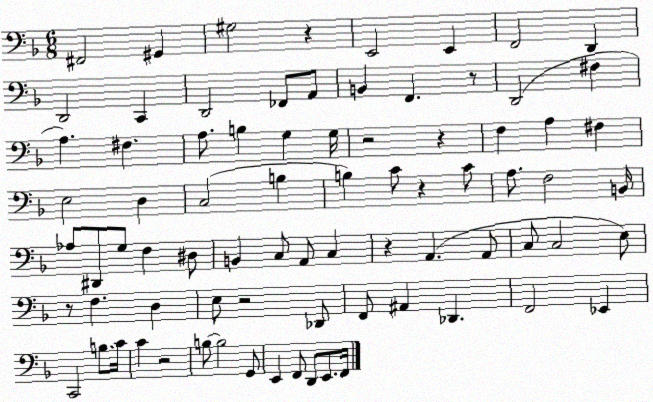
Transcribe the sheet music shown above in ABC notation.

X:1
T:
M:6/8
L:1/8
K:F clef=bass
^F,,4 ^G,,2 | ^G,4 z2 | E,,4 E,,2 | F,,4 D,,2 |
D,,4 C,,2 | D,,4 _F,, A,, | =B,,2 F,,3 z | (D,,4 ^F,2 |
A,3) ^F,3 | A,3/2 =B,2 G,2 G,/2 | z4 z2 | F,2 A,2 ^F,2 |
E,4 D,2 | (C,4 =B,2 | =B,2) C z2 C | A,3/2 F,4 =B,,/2 |
_A, ^D,, G, F,2 ^D, | =B,,2 C, A,, C,2 | z2 (A,,3 A,, | C, C,4 E,) |
z F,3 D,2 | E, z4 _D,, | F,, ^A,,2 _D,,3 | F,,4 _E,,2 |
C,,4 =B,3/2 C/2 | C2 z4 | =B,- =B,4 G,, | E,,2 F,, D,, E,,3/2 F,,/2 |]